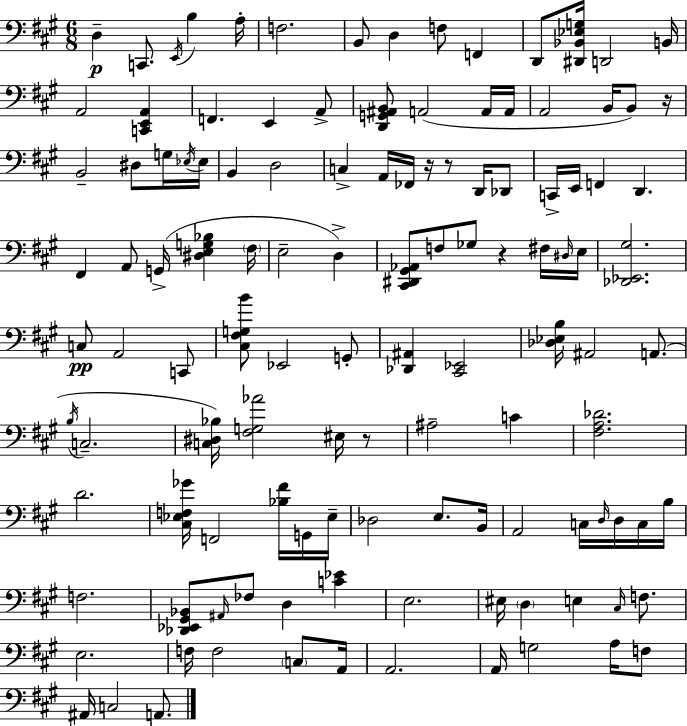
D3/q C2/e. {E2/s} B3/q A3/s F3/h. B2/e D3/q F3/e F2/q D2/e [D#2,Bb2,Eb3,G3]/s D2/h B2/s A2/h [C2,E2,A2]/q F2/q. E2/q A2/e [D2,G2,A#2,B2]/e A2/h A2/s A2/s A2/h B2/s B2/e R/s B2/h D#3/e G3/s {Eb3/s} Eb3/s B2/q D3/h C3/q A2/s Fb2/s R/s R/e D2/s Db2/e C2/s E2/s F2/q D2/q. F#2/q A2/e G2/s [D#3,E3,G3,Bb3]/q F#3/s E3/h D3/q [C#2,D#2,G#2,Ab2]/e F3/e Gb3/e R/q F#3/s {D#3/s} E3/s [Db2,Eb2,G#3]/h. C3/e A2/h C2/e [C#3,F#3,G3,B4]/e Eb2/h G2/e [Db2,A#2]/q [C#2,Eb2]/h [Db3,Eb3,B3]/s A#2/h A2/e. {B3/s} C3/h. [C3,D#3,Bb3]/s [F#3,G3,Ab4]/h E#3/s R/e A#3/h C4/q [F#3,A3,Db4]/h. D4/h. [C#3,Eb3,F3,Gb4]/s F2/h [Bb3,F#4]/s G2/s Eb3/s Db3/h E3/e. B2/s A2/h C3/s {D3/s} D3/s C3/s B3/s F3/h. [Db2,Eb2,G#2,Bb2]/e {A#2/s} Fb3/e D3/q [C4,Eb4]/q E3/h. E#3/s D3/q E3/q {C#3/s} F3/e. E3/h. F3/s F3/h C3/e A2/s A2/h. A2/s G3/h A3/s F3/e A#2/s C3/h A2/e.